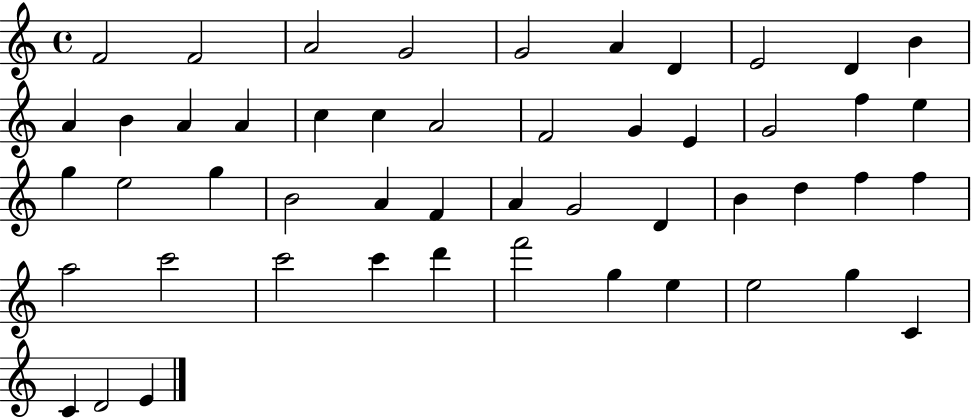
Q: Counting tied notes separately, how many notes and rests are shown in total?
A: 50